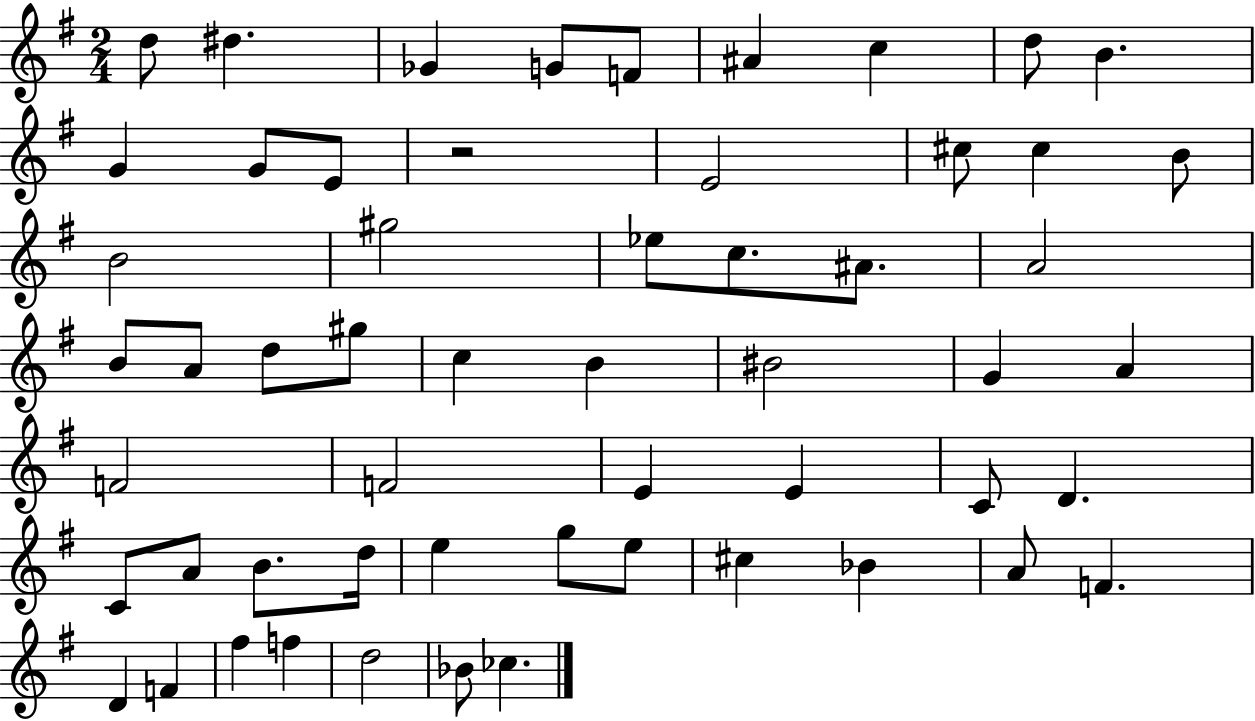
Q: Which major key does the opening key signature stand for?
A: G major